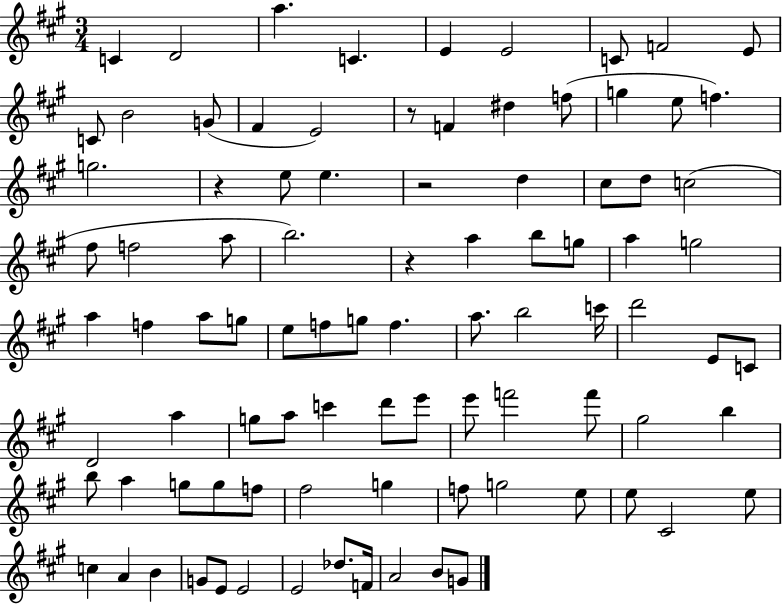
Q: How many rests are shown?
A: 4